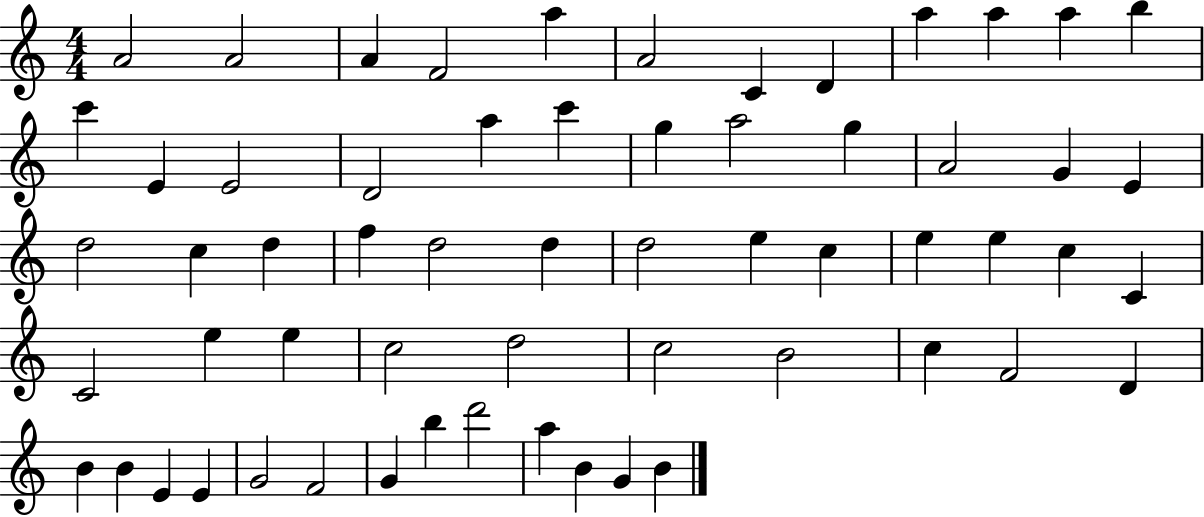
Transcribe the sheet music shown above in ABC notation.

X:1
T:
M:4/4
L:1/8
K:C
A4 A4 | A2 F4 a2 | A4 C2 D2 | a2 a2 a2 b2 |
c'2 E2 E4 | D4 a2 c'2 | g2 a4 g2 | A4 G2 E2 |
d4 c2 d2 | f2 d4 d2 | d4 e2 c2 | e2 e2 c2 C2 |
C4 e2 e2 | c4 d4 | c4 B4 | c2 F4 D2 |
B2 B2 E2 E2 | G4 F4 | G2 b2 d'4 | a2 B2 G2 B2 |]